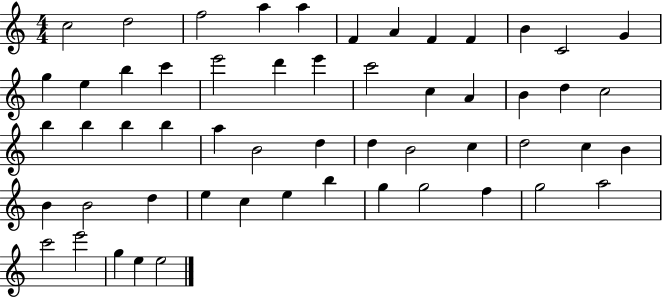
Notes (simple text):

C5/h D5/h F5/h A5/q A5/q F4/q A4/q F4/q F4/q B4/q C4/h G4/q G5/q E5/q B5/q C6/q E6/h D6/q E6/q C6/h C5/q A4/q B4/q D5/q C5/h B5/q B5/q B5/q B5/q A5/q B4/h D5/q D5/q B4/h C5/q D5/h C5/q B4/q B4/q B4/h D5/q E5/q C5/q E5/q B5/q G5/q G5/h F5/q G5/h A5/h C6/h E6/h G5/q E5/q E5/h